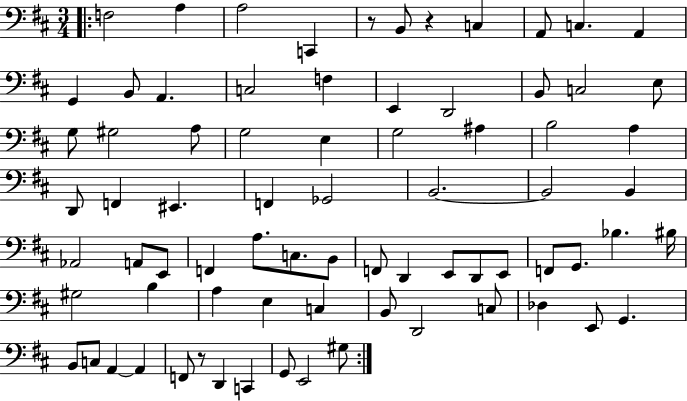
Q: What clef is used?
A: bass